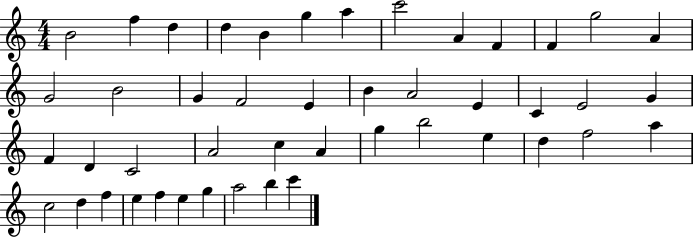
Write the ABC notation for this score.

X:1
T:
M:4/4
L:1/8
K:C
B4 f2 d2 | d2 B2 g2 a2 | c'4 A2 F2 | F2 g4 A2 |
G4 B4 | G2 F4 E2 | B2 A4 E2 | C2 E4 G2 |
F2 D2 C4 | A4 c2 A2 | g2 b4 e2 | d2 f4 a2 |
c4 d2 f2 | e2 f2 e2 g2 | a4 b2 c'2 |]